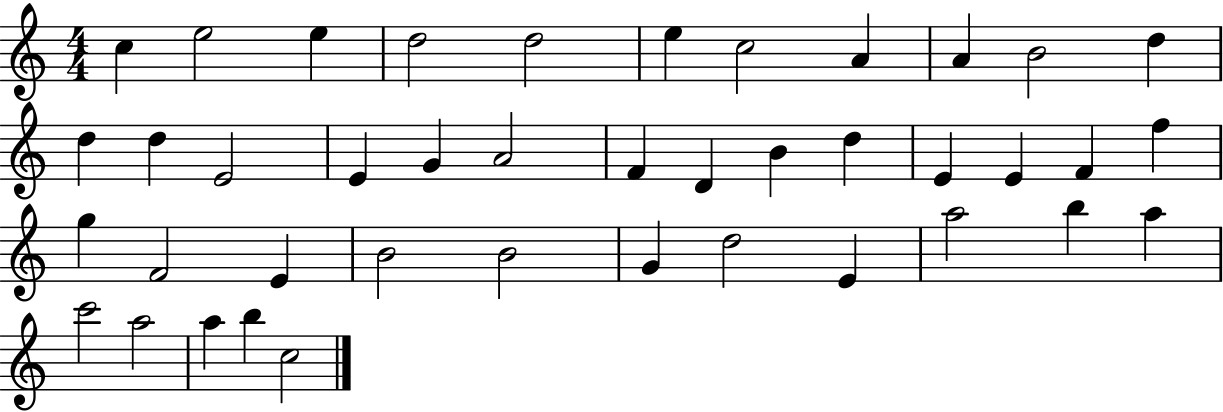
X:1
T:
M:4/4
L:1/8
K:C
c2 e4 e2 | d4 d4 | e2 c4 A2 | A2 B4 d2 |
d2 d2 E4 | E2 G2 A4 | F2 D2 B2 d2 | E2 E2 F2 f2 |
g2 F4 E2 | B4 B4 | G2 d4 E2 | a4 b2 a2 |
c'4 a4 | a2 b2 c4 |]